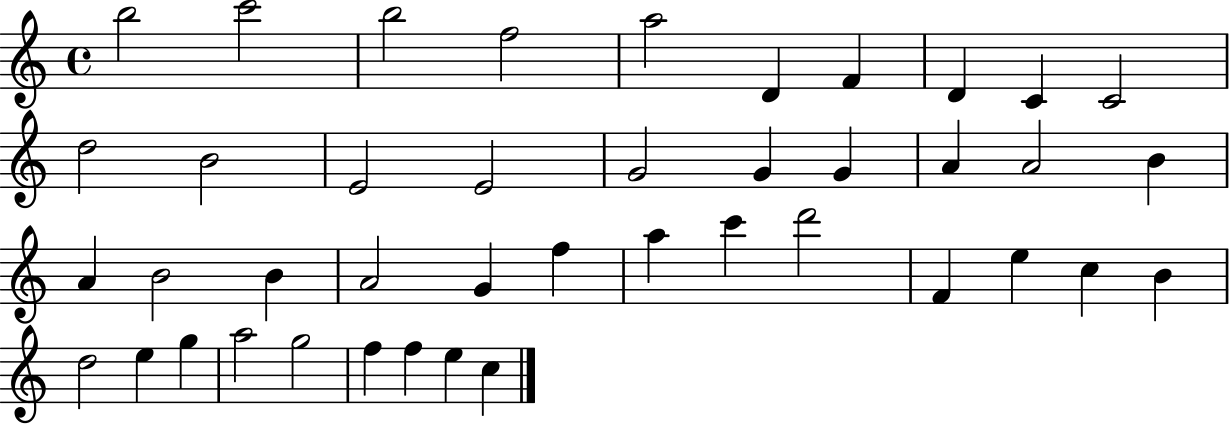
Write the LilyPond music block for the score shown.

{
  \clef treble
  \time 4/4
  \defaultTimeSignature
  \key c \major
  b''2 c'''2 | b''2 f''2 | a''2 d'4 f'4 | d'4 c'4 c'2 | \break d''2 b'2 | e'2 e'2 | g'2 g'4 g'4 | a'4 a'2 b'4 | \break a'4 b'2 b'4 | a'2 g'4 f''4 | a''4 c'''4 d'''2 | f'4 e''4 c''4 b'4 | \break d''2 e''4 g''4 | a''2 g''2 | f''4 f''4 e''4 c''4 | \bar "|."
}